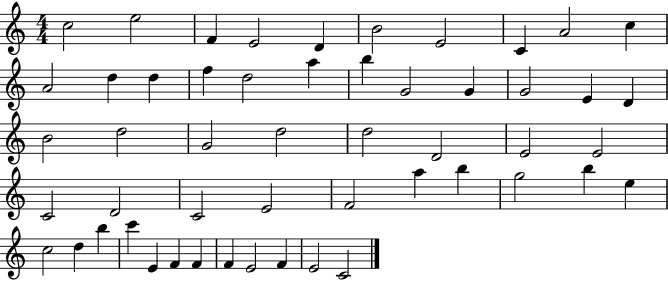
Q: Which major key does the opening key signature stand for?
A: C major